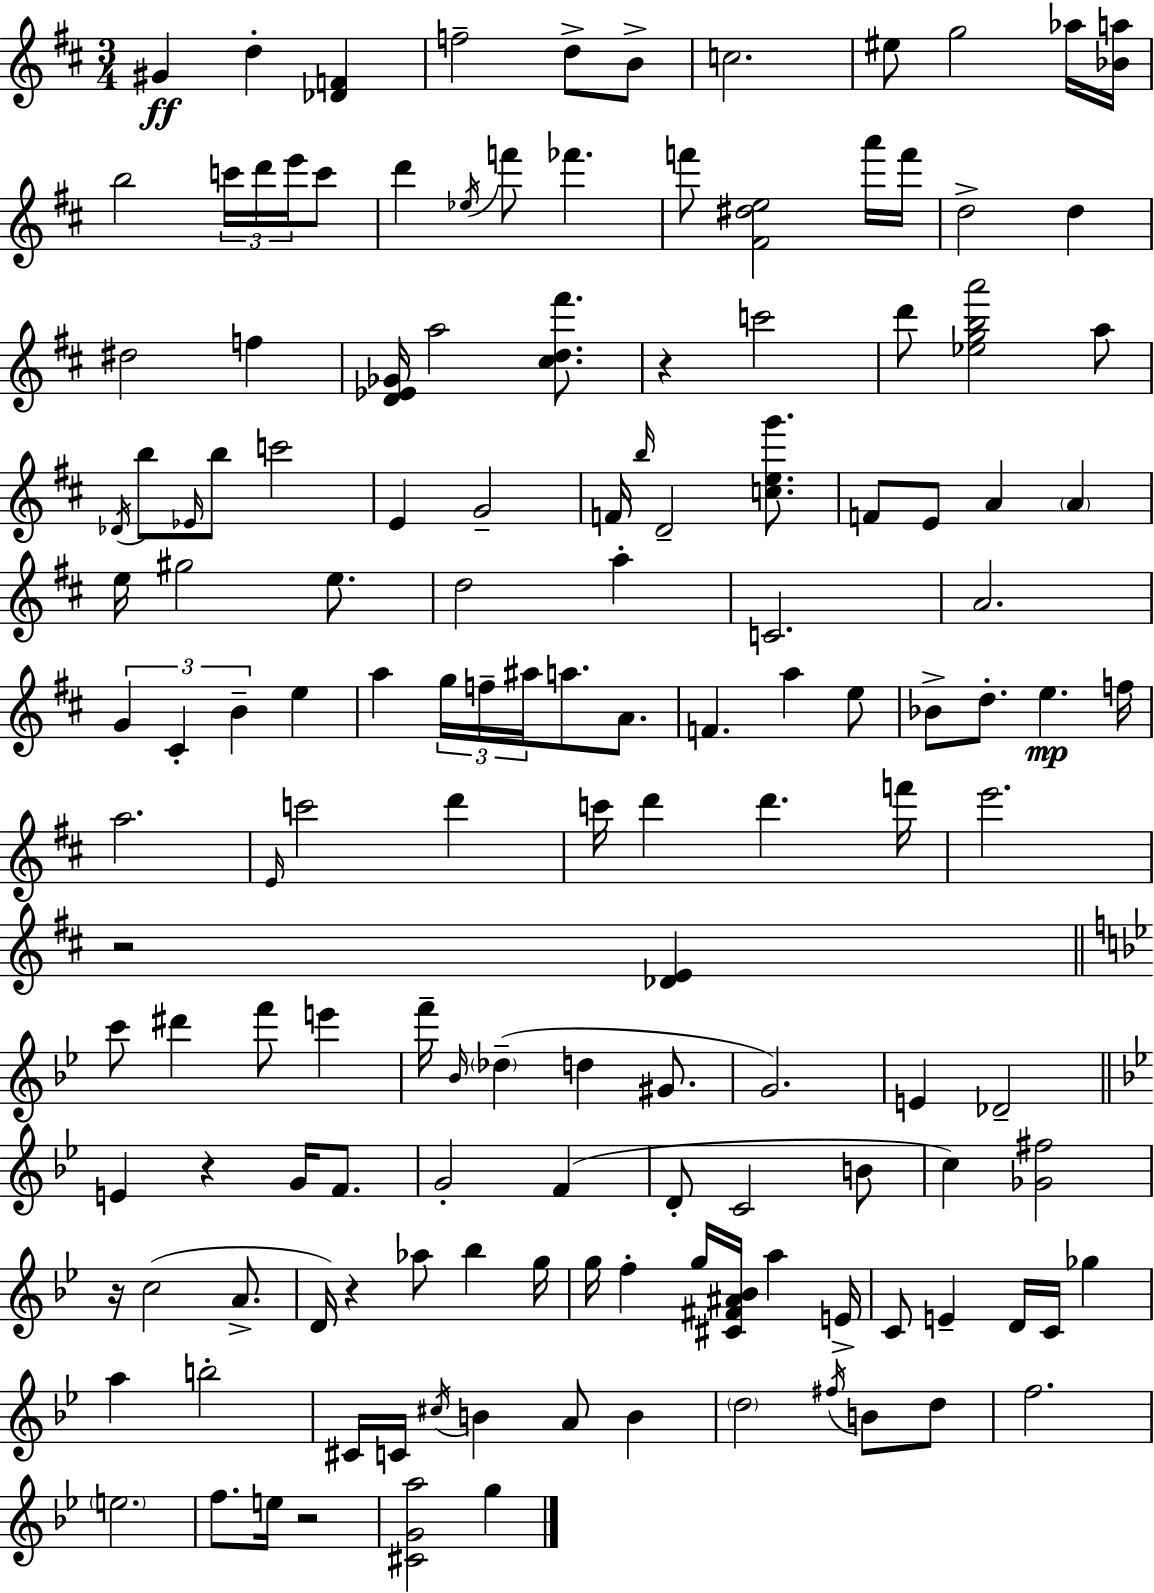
G#4/q D5/q [Db4,F4]/q F5/h D5/e B4/e C5/h. E#5/e G5/h Ab5/s [Bb4,A5]/s B5/h 3(C6/s D6/s E6/s) C6/e D6/q {Eb5/s} F6/e Fb6/q. F6/e [F#4,D#5,E5]/h A6/s F6/s D5/h D5/q D#5/h F5/q [D4,Eb4,Gb4]/s A5/h [C#5,D5,F#6]/e. R/q C6/h D6/e [Eb5,G5,B5,A6]/h A5/e {Db4/s} B5/e {Eb4/s} B5/e C6/h E4/q G4/h F4/s {B5/s} D4/h [C5,E5,G6]/e. F4/e E4/e A4/q A4/q E5/s G#5/h E5/e. D5/h A5/q C4/h. A4/h. 3(G4/q C#4/q B4/q) E5/q A5/q 3(G5/s F5/s A#5/s) A5/e. A4/e. F4/q. A5/q E5/e Bb4/e D5/e. E5/q. F5/s A5/h. {E4/s} C6/h D6/q C6/s D6/q D6/q. F6/s E6/h. R/h [Db4,E4]/q C6/e D#6/q F6/e E6/q F6/s {Bb4/s} Db5/q D5/q G#4/e. G4/h. E4/q Db4/h E4/q R/q G4/s F4/e. G4/h F4/q D4/e C4/h B4/e C5/q [Gb4,F#5]/h R/s C5/h A4/e. D4/s R/q Ab5/e Bb5/q G5/s G5/s F5/q G5/s [C#4,F#4,A#4,Bb4]/s A5/q E4/s C4/e E4/q D4/s C4/s Gb5/q A5/q B5/h C#4/s C4/s {C#5/s} B4/q A4/e B4/q D5/h {F#5/s} B4/e D5/e F5/h. E5/h. F5/e. E5/s R/h [C#4,G4,A5]/h G5/q